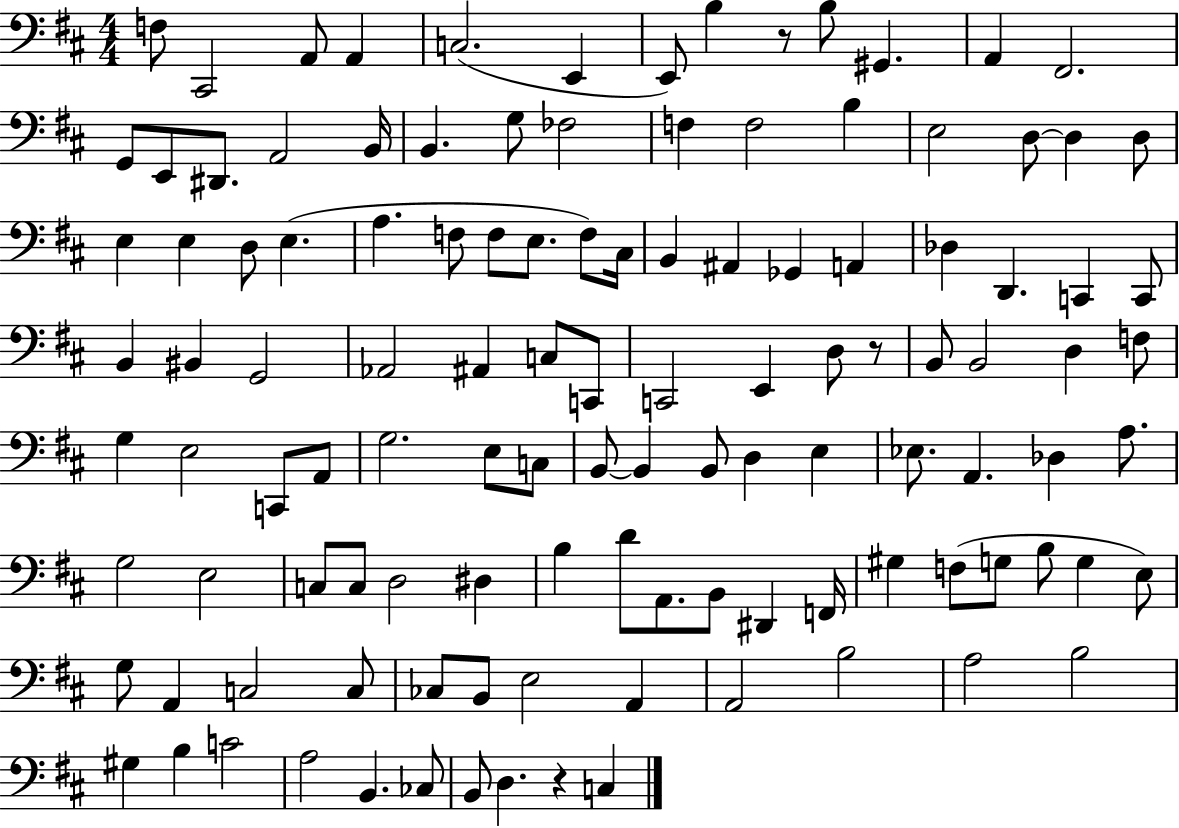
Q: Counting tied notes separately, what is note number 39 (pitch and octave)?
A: A#2